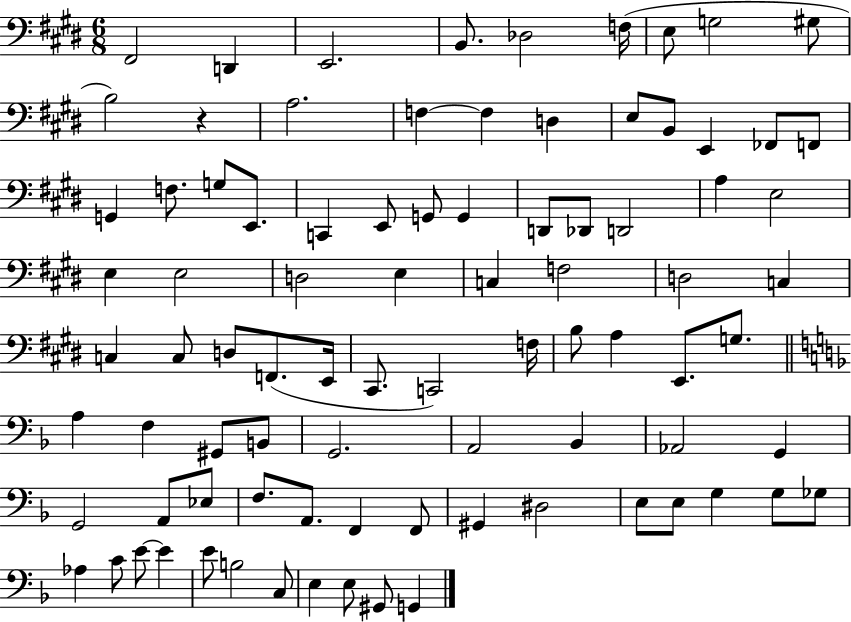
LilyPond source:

{
  \clef bass
  \numericTimeSignature
  \time 6/8
  \key e \major
  fis,2 d,4 | e,2. | b,8. des2 f16( | e8 g2 gis8 | \break b2) r4 | a2. | f4~ f4 d4 | e8 b,8 e,4 fes,8 f,8 | \break g,4 f8. g8 e,8. | c,4 e,8 g,8 g,4 | d,8 des,8 d,2 | a4 e2 | \break e4 e2 | d2 e4 | c4 f2 | d2 c4 | \break c4 c8 d8 f,8.( e,16 | cis,8. c,2) f16 | b8 a4 e,8. g8. | \bar "||" \break \key d \minor a4 f4 gis,8 b,8 | g,2. | a,2 bes,4 | aes,2 g,4 | \break g,2 a,8 ees8 | f8. a,8. f,4 f,8 | gis,4 dis2 | e8 e8 g4 g8 ges8 | \break aes4 c'8 e'8~ e'4 | e'8 b2 c8 | e4 e8 gis,8 g,4 | \bar "|."
}